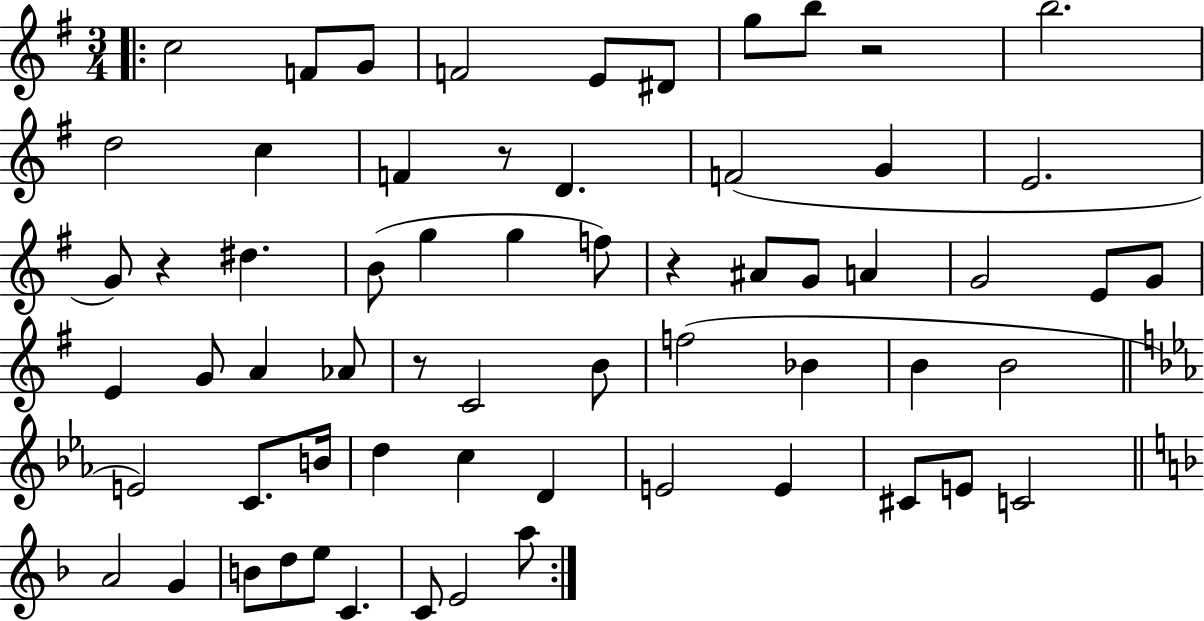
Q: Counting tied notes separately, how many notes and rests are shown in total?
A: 63